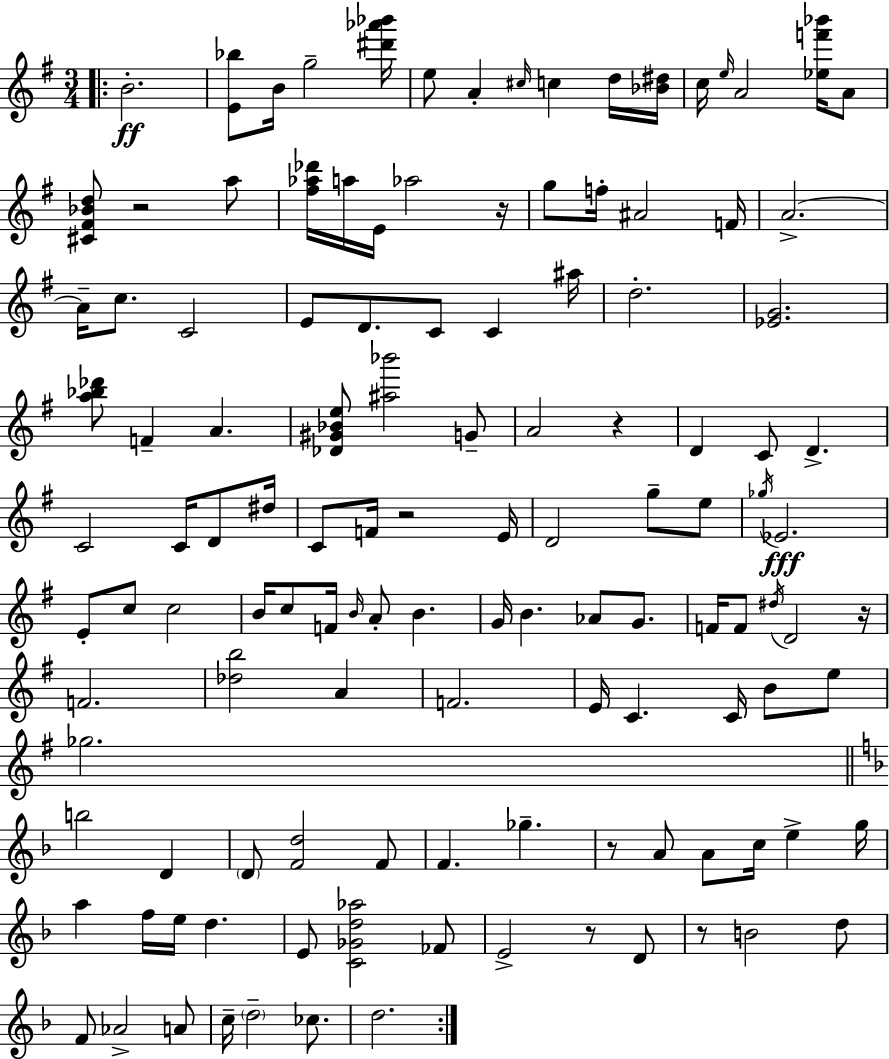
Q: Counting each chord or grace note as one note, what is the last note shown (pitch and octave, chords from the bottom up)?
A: D5